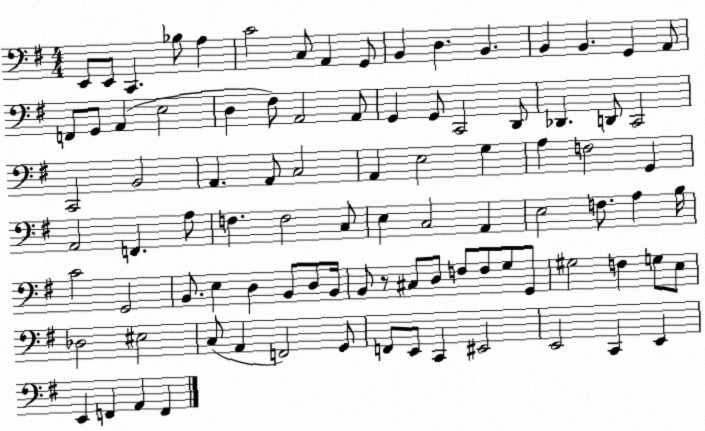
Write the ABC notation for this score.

X:1
T:
M:4/4
L:1/8
K:G clef=bass
E,, E,, C,,3 _B, A,2 | C4 C, A,,2 G,, | B,,2 D,3 B,,3 | B,,2 B,,3 G,,2 A,, |
=F,, G,, (A,,2 E,4 | D,2 F,) A,,4 A,, | G,,2 G,, C,,4 D,, | _D,,3 =D,, C,,4 |
C,,4 B,,4 | A,,3 A,, C,4 | A,,2 E,4 G,2 | A,2 =F,4 G,,2 |
A,,4 =F,,3 A, | =F,3 =F,4 C, | E,2 C,4 A,,2 | E,4 =F,3/2 A,2 B,/2 |
C4 G,,4 | B,,3/2 E,2 D,2 B,, D, B,,/2 | B,, z ^C, D, =F, =F, G, G,, | ^G,4 =F,2 =G, E, |
_D,4 ^E,4 | (C, A,,2 =F,,4) G,, | =F,, E,, C,,2 ^E,,4 | E,,4 C,,2 E,,2 |
E,,2 =F,,2 A,,2 =F,,2 |]